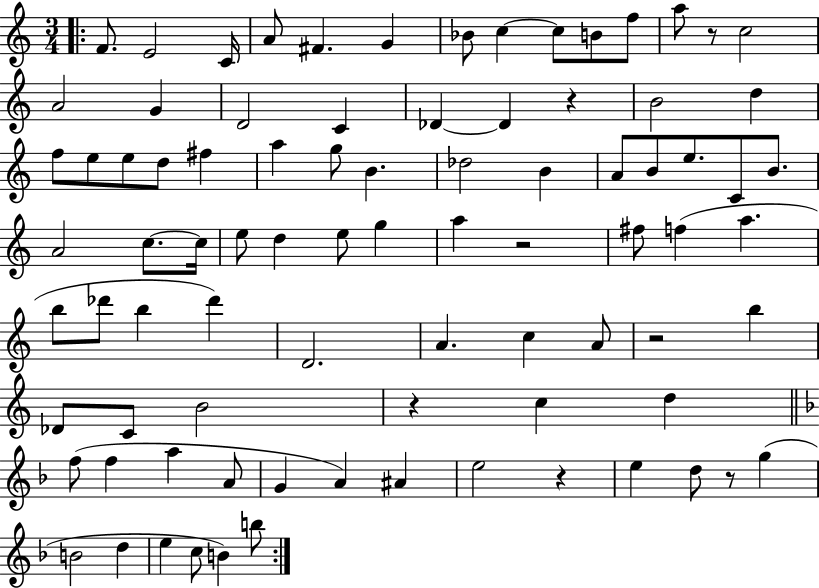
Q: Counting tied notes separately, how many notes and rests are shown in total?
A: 85